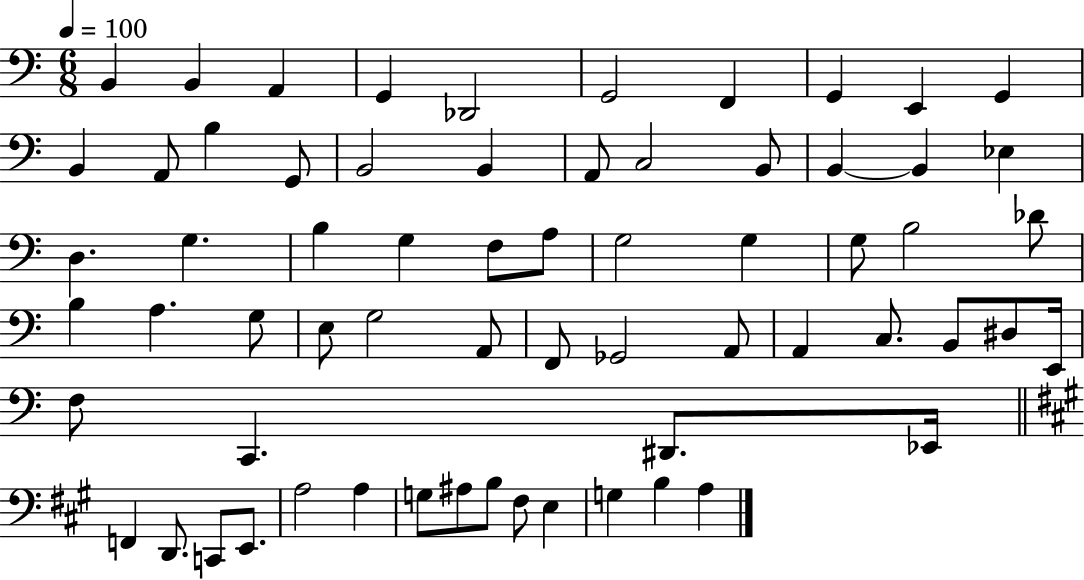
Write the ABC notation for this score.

X:1
T:
M:6/8
L:1/8
Q:1/4=100
K:C clef=bass
B,,2 B,,2 A,,2 | G,,2 _D,,4 | G,,4 F,,2 | G,,2 E,,2 G,,2 |
B,,2 A,, B,2 G,, | B,,4 B,,2 | A,, C,4 B,, | B,,2- B,,2 _E,2 |
D,3 G,3 | B,2 G,2 F, A, | G,4 G,2 | G, B,4 _D |
B,2 A,3 G, | E, G,4 A,, | F,, _G,,4 A,, | A,,2 C,3/2 B,, ^D, E,,/2 |
F, C,,3 ^D,,3/2 _E,,/2 ||
K:A clef=bass
=F,,2 D,,3/2 =C,, E,,3/2 | A,4 A,2 | =G, ^A, B, F, E,2 | =G,2 B,2 A,2 |]